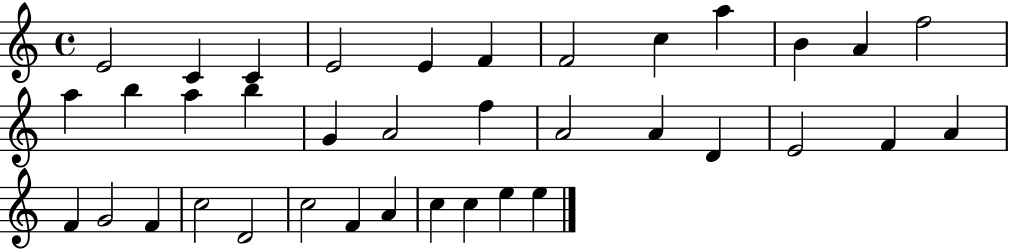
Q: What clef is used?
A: treble